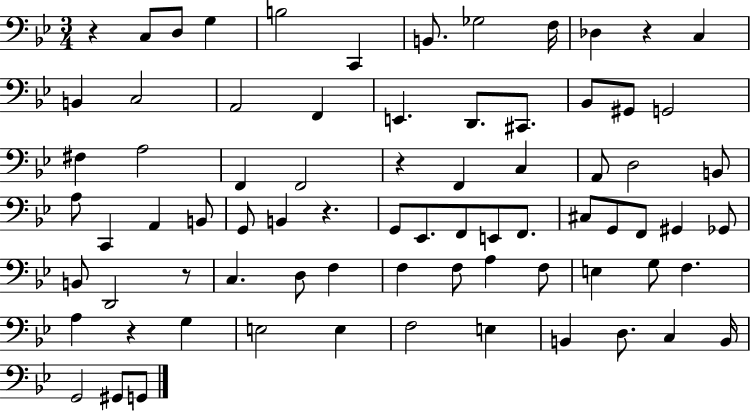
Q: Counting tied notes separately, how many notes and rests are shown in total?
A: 76